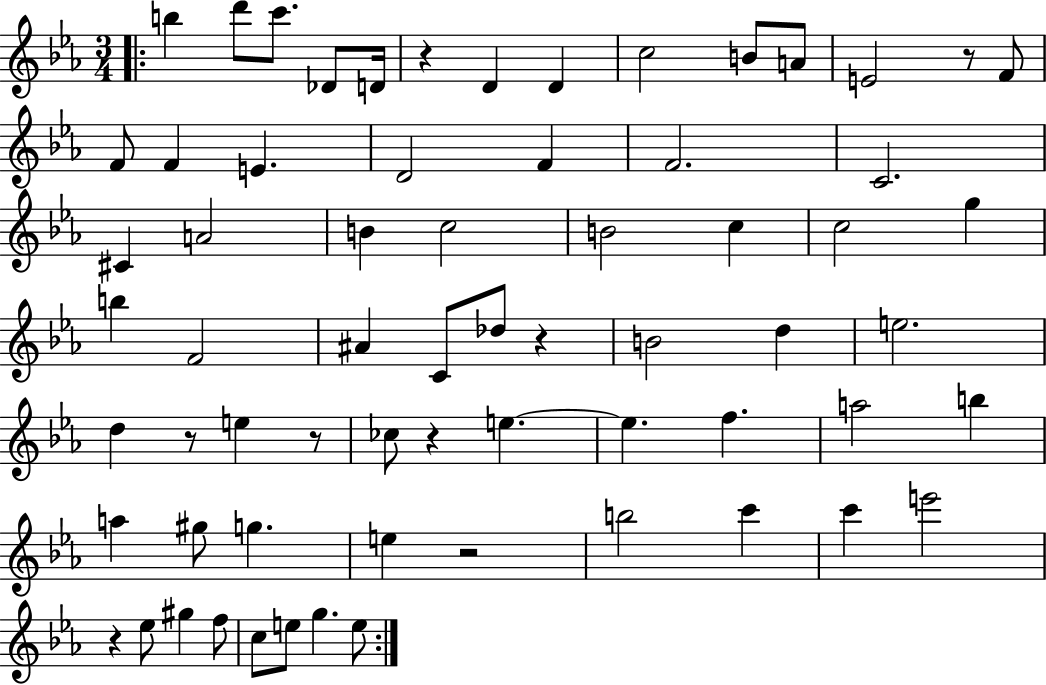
{
  \clef treble
  \numericTimeSignature
  \time 3/4
  \key ees \major
  \repeat volta 2 { \bar ".|:" b''4 d'''8 c'''8. des'8 d'16 | r4 d'4 d'4 | c''2 b'8 a'8 | e'2 r8 f'8 | \break f'8 f'4 e'4. | d'2 f'4 | f'2. | c'2. | \break cis'4 a'2 | b'4 c''2 | b'2 c''4 | c''2 g''4 | \break b''4 f'2 | ais'4 c'8 des''8 r4 | b'2 d''4 | e''2. | \break d''4 r8 e''4 r8 | ces''8 r4 e''4.~ | e''4. f''4. | a''2 b''4 | \break a''4 gis''8 g''4. | e''4 r2 | b''2 c'''4 | c'''4 e'''2 | \break r4 ees''8 gis''4 f''8 | c''8 e''8 g''4. e''8 | }
}